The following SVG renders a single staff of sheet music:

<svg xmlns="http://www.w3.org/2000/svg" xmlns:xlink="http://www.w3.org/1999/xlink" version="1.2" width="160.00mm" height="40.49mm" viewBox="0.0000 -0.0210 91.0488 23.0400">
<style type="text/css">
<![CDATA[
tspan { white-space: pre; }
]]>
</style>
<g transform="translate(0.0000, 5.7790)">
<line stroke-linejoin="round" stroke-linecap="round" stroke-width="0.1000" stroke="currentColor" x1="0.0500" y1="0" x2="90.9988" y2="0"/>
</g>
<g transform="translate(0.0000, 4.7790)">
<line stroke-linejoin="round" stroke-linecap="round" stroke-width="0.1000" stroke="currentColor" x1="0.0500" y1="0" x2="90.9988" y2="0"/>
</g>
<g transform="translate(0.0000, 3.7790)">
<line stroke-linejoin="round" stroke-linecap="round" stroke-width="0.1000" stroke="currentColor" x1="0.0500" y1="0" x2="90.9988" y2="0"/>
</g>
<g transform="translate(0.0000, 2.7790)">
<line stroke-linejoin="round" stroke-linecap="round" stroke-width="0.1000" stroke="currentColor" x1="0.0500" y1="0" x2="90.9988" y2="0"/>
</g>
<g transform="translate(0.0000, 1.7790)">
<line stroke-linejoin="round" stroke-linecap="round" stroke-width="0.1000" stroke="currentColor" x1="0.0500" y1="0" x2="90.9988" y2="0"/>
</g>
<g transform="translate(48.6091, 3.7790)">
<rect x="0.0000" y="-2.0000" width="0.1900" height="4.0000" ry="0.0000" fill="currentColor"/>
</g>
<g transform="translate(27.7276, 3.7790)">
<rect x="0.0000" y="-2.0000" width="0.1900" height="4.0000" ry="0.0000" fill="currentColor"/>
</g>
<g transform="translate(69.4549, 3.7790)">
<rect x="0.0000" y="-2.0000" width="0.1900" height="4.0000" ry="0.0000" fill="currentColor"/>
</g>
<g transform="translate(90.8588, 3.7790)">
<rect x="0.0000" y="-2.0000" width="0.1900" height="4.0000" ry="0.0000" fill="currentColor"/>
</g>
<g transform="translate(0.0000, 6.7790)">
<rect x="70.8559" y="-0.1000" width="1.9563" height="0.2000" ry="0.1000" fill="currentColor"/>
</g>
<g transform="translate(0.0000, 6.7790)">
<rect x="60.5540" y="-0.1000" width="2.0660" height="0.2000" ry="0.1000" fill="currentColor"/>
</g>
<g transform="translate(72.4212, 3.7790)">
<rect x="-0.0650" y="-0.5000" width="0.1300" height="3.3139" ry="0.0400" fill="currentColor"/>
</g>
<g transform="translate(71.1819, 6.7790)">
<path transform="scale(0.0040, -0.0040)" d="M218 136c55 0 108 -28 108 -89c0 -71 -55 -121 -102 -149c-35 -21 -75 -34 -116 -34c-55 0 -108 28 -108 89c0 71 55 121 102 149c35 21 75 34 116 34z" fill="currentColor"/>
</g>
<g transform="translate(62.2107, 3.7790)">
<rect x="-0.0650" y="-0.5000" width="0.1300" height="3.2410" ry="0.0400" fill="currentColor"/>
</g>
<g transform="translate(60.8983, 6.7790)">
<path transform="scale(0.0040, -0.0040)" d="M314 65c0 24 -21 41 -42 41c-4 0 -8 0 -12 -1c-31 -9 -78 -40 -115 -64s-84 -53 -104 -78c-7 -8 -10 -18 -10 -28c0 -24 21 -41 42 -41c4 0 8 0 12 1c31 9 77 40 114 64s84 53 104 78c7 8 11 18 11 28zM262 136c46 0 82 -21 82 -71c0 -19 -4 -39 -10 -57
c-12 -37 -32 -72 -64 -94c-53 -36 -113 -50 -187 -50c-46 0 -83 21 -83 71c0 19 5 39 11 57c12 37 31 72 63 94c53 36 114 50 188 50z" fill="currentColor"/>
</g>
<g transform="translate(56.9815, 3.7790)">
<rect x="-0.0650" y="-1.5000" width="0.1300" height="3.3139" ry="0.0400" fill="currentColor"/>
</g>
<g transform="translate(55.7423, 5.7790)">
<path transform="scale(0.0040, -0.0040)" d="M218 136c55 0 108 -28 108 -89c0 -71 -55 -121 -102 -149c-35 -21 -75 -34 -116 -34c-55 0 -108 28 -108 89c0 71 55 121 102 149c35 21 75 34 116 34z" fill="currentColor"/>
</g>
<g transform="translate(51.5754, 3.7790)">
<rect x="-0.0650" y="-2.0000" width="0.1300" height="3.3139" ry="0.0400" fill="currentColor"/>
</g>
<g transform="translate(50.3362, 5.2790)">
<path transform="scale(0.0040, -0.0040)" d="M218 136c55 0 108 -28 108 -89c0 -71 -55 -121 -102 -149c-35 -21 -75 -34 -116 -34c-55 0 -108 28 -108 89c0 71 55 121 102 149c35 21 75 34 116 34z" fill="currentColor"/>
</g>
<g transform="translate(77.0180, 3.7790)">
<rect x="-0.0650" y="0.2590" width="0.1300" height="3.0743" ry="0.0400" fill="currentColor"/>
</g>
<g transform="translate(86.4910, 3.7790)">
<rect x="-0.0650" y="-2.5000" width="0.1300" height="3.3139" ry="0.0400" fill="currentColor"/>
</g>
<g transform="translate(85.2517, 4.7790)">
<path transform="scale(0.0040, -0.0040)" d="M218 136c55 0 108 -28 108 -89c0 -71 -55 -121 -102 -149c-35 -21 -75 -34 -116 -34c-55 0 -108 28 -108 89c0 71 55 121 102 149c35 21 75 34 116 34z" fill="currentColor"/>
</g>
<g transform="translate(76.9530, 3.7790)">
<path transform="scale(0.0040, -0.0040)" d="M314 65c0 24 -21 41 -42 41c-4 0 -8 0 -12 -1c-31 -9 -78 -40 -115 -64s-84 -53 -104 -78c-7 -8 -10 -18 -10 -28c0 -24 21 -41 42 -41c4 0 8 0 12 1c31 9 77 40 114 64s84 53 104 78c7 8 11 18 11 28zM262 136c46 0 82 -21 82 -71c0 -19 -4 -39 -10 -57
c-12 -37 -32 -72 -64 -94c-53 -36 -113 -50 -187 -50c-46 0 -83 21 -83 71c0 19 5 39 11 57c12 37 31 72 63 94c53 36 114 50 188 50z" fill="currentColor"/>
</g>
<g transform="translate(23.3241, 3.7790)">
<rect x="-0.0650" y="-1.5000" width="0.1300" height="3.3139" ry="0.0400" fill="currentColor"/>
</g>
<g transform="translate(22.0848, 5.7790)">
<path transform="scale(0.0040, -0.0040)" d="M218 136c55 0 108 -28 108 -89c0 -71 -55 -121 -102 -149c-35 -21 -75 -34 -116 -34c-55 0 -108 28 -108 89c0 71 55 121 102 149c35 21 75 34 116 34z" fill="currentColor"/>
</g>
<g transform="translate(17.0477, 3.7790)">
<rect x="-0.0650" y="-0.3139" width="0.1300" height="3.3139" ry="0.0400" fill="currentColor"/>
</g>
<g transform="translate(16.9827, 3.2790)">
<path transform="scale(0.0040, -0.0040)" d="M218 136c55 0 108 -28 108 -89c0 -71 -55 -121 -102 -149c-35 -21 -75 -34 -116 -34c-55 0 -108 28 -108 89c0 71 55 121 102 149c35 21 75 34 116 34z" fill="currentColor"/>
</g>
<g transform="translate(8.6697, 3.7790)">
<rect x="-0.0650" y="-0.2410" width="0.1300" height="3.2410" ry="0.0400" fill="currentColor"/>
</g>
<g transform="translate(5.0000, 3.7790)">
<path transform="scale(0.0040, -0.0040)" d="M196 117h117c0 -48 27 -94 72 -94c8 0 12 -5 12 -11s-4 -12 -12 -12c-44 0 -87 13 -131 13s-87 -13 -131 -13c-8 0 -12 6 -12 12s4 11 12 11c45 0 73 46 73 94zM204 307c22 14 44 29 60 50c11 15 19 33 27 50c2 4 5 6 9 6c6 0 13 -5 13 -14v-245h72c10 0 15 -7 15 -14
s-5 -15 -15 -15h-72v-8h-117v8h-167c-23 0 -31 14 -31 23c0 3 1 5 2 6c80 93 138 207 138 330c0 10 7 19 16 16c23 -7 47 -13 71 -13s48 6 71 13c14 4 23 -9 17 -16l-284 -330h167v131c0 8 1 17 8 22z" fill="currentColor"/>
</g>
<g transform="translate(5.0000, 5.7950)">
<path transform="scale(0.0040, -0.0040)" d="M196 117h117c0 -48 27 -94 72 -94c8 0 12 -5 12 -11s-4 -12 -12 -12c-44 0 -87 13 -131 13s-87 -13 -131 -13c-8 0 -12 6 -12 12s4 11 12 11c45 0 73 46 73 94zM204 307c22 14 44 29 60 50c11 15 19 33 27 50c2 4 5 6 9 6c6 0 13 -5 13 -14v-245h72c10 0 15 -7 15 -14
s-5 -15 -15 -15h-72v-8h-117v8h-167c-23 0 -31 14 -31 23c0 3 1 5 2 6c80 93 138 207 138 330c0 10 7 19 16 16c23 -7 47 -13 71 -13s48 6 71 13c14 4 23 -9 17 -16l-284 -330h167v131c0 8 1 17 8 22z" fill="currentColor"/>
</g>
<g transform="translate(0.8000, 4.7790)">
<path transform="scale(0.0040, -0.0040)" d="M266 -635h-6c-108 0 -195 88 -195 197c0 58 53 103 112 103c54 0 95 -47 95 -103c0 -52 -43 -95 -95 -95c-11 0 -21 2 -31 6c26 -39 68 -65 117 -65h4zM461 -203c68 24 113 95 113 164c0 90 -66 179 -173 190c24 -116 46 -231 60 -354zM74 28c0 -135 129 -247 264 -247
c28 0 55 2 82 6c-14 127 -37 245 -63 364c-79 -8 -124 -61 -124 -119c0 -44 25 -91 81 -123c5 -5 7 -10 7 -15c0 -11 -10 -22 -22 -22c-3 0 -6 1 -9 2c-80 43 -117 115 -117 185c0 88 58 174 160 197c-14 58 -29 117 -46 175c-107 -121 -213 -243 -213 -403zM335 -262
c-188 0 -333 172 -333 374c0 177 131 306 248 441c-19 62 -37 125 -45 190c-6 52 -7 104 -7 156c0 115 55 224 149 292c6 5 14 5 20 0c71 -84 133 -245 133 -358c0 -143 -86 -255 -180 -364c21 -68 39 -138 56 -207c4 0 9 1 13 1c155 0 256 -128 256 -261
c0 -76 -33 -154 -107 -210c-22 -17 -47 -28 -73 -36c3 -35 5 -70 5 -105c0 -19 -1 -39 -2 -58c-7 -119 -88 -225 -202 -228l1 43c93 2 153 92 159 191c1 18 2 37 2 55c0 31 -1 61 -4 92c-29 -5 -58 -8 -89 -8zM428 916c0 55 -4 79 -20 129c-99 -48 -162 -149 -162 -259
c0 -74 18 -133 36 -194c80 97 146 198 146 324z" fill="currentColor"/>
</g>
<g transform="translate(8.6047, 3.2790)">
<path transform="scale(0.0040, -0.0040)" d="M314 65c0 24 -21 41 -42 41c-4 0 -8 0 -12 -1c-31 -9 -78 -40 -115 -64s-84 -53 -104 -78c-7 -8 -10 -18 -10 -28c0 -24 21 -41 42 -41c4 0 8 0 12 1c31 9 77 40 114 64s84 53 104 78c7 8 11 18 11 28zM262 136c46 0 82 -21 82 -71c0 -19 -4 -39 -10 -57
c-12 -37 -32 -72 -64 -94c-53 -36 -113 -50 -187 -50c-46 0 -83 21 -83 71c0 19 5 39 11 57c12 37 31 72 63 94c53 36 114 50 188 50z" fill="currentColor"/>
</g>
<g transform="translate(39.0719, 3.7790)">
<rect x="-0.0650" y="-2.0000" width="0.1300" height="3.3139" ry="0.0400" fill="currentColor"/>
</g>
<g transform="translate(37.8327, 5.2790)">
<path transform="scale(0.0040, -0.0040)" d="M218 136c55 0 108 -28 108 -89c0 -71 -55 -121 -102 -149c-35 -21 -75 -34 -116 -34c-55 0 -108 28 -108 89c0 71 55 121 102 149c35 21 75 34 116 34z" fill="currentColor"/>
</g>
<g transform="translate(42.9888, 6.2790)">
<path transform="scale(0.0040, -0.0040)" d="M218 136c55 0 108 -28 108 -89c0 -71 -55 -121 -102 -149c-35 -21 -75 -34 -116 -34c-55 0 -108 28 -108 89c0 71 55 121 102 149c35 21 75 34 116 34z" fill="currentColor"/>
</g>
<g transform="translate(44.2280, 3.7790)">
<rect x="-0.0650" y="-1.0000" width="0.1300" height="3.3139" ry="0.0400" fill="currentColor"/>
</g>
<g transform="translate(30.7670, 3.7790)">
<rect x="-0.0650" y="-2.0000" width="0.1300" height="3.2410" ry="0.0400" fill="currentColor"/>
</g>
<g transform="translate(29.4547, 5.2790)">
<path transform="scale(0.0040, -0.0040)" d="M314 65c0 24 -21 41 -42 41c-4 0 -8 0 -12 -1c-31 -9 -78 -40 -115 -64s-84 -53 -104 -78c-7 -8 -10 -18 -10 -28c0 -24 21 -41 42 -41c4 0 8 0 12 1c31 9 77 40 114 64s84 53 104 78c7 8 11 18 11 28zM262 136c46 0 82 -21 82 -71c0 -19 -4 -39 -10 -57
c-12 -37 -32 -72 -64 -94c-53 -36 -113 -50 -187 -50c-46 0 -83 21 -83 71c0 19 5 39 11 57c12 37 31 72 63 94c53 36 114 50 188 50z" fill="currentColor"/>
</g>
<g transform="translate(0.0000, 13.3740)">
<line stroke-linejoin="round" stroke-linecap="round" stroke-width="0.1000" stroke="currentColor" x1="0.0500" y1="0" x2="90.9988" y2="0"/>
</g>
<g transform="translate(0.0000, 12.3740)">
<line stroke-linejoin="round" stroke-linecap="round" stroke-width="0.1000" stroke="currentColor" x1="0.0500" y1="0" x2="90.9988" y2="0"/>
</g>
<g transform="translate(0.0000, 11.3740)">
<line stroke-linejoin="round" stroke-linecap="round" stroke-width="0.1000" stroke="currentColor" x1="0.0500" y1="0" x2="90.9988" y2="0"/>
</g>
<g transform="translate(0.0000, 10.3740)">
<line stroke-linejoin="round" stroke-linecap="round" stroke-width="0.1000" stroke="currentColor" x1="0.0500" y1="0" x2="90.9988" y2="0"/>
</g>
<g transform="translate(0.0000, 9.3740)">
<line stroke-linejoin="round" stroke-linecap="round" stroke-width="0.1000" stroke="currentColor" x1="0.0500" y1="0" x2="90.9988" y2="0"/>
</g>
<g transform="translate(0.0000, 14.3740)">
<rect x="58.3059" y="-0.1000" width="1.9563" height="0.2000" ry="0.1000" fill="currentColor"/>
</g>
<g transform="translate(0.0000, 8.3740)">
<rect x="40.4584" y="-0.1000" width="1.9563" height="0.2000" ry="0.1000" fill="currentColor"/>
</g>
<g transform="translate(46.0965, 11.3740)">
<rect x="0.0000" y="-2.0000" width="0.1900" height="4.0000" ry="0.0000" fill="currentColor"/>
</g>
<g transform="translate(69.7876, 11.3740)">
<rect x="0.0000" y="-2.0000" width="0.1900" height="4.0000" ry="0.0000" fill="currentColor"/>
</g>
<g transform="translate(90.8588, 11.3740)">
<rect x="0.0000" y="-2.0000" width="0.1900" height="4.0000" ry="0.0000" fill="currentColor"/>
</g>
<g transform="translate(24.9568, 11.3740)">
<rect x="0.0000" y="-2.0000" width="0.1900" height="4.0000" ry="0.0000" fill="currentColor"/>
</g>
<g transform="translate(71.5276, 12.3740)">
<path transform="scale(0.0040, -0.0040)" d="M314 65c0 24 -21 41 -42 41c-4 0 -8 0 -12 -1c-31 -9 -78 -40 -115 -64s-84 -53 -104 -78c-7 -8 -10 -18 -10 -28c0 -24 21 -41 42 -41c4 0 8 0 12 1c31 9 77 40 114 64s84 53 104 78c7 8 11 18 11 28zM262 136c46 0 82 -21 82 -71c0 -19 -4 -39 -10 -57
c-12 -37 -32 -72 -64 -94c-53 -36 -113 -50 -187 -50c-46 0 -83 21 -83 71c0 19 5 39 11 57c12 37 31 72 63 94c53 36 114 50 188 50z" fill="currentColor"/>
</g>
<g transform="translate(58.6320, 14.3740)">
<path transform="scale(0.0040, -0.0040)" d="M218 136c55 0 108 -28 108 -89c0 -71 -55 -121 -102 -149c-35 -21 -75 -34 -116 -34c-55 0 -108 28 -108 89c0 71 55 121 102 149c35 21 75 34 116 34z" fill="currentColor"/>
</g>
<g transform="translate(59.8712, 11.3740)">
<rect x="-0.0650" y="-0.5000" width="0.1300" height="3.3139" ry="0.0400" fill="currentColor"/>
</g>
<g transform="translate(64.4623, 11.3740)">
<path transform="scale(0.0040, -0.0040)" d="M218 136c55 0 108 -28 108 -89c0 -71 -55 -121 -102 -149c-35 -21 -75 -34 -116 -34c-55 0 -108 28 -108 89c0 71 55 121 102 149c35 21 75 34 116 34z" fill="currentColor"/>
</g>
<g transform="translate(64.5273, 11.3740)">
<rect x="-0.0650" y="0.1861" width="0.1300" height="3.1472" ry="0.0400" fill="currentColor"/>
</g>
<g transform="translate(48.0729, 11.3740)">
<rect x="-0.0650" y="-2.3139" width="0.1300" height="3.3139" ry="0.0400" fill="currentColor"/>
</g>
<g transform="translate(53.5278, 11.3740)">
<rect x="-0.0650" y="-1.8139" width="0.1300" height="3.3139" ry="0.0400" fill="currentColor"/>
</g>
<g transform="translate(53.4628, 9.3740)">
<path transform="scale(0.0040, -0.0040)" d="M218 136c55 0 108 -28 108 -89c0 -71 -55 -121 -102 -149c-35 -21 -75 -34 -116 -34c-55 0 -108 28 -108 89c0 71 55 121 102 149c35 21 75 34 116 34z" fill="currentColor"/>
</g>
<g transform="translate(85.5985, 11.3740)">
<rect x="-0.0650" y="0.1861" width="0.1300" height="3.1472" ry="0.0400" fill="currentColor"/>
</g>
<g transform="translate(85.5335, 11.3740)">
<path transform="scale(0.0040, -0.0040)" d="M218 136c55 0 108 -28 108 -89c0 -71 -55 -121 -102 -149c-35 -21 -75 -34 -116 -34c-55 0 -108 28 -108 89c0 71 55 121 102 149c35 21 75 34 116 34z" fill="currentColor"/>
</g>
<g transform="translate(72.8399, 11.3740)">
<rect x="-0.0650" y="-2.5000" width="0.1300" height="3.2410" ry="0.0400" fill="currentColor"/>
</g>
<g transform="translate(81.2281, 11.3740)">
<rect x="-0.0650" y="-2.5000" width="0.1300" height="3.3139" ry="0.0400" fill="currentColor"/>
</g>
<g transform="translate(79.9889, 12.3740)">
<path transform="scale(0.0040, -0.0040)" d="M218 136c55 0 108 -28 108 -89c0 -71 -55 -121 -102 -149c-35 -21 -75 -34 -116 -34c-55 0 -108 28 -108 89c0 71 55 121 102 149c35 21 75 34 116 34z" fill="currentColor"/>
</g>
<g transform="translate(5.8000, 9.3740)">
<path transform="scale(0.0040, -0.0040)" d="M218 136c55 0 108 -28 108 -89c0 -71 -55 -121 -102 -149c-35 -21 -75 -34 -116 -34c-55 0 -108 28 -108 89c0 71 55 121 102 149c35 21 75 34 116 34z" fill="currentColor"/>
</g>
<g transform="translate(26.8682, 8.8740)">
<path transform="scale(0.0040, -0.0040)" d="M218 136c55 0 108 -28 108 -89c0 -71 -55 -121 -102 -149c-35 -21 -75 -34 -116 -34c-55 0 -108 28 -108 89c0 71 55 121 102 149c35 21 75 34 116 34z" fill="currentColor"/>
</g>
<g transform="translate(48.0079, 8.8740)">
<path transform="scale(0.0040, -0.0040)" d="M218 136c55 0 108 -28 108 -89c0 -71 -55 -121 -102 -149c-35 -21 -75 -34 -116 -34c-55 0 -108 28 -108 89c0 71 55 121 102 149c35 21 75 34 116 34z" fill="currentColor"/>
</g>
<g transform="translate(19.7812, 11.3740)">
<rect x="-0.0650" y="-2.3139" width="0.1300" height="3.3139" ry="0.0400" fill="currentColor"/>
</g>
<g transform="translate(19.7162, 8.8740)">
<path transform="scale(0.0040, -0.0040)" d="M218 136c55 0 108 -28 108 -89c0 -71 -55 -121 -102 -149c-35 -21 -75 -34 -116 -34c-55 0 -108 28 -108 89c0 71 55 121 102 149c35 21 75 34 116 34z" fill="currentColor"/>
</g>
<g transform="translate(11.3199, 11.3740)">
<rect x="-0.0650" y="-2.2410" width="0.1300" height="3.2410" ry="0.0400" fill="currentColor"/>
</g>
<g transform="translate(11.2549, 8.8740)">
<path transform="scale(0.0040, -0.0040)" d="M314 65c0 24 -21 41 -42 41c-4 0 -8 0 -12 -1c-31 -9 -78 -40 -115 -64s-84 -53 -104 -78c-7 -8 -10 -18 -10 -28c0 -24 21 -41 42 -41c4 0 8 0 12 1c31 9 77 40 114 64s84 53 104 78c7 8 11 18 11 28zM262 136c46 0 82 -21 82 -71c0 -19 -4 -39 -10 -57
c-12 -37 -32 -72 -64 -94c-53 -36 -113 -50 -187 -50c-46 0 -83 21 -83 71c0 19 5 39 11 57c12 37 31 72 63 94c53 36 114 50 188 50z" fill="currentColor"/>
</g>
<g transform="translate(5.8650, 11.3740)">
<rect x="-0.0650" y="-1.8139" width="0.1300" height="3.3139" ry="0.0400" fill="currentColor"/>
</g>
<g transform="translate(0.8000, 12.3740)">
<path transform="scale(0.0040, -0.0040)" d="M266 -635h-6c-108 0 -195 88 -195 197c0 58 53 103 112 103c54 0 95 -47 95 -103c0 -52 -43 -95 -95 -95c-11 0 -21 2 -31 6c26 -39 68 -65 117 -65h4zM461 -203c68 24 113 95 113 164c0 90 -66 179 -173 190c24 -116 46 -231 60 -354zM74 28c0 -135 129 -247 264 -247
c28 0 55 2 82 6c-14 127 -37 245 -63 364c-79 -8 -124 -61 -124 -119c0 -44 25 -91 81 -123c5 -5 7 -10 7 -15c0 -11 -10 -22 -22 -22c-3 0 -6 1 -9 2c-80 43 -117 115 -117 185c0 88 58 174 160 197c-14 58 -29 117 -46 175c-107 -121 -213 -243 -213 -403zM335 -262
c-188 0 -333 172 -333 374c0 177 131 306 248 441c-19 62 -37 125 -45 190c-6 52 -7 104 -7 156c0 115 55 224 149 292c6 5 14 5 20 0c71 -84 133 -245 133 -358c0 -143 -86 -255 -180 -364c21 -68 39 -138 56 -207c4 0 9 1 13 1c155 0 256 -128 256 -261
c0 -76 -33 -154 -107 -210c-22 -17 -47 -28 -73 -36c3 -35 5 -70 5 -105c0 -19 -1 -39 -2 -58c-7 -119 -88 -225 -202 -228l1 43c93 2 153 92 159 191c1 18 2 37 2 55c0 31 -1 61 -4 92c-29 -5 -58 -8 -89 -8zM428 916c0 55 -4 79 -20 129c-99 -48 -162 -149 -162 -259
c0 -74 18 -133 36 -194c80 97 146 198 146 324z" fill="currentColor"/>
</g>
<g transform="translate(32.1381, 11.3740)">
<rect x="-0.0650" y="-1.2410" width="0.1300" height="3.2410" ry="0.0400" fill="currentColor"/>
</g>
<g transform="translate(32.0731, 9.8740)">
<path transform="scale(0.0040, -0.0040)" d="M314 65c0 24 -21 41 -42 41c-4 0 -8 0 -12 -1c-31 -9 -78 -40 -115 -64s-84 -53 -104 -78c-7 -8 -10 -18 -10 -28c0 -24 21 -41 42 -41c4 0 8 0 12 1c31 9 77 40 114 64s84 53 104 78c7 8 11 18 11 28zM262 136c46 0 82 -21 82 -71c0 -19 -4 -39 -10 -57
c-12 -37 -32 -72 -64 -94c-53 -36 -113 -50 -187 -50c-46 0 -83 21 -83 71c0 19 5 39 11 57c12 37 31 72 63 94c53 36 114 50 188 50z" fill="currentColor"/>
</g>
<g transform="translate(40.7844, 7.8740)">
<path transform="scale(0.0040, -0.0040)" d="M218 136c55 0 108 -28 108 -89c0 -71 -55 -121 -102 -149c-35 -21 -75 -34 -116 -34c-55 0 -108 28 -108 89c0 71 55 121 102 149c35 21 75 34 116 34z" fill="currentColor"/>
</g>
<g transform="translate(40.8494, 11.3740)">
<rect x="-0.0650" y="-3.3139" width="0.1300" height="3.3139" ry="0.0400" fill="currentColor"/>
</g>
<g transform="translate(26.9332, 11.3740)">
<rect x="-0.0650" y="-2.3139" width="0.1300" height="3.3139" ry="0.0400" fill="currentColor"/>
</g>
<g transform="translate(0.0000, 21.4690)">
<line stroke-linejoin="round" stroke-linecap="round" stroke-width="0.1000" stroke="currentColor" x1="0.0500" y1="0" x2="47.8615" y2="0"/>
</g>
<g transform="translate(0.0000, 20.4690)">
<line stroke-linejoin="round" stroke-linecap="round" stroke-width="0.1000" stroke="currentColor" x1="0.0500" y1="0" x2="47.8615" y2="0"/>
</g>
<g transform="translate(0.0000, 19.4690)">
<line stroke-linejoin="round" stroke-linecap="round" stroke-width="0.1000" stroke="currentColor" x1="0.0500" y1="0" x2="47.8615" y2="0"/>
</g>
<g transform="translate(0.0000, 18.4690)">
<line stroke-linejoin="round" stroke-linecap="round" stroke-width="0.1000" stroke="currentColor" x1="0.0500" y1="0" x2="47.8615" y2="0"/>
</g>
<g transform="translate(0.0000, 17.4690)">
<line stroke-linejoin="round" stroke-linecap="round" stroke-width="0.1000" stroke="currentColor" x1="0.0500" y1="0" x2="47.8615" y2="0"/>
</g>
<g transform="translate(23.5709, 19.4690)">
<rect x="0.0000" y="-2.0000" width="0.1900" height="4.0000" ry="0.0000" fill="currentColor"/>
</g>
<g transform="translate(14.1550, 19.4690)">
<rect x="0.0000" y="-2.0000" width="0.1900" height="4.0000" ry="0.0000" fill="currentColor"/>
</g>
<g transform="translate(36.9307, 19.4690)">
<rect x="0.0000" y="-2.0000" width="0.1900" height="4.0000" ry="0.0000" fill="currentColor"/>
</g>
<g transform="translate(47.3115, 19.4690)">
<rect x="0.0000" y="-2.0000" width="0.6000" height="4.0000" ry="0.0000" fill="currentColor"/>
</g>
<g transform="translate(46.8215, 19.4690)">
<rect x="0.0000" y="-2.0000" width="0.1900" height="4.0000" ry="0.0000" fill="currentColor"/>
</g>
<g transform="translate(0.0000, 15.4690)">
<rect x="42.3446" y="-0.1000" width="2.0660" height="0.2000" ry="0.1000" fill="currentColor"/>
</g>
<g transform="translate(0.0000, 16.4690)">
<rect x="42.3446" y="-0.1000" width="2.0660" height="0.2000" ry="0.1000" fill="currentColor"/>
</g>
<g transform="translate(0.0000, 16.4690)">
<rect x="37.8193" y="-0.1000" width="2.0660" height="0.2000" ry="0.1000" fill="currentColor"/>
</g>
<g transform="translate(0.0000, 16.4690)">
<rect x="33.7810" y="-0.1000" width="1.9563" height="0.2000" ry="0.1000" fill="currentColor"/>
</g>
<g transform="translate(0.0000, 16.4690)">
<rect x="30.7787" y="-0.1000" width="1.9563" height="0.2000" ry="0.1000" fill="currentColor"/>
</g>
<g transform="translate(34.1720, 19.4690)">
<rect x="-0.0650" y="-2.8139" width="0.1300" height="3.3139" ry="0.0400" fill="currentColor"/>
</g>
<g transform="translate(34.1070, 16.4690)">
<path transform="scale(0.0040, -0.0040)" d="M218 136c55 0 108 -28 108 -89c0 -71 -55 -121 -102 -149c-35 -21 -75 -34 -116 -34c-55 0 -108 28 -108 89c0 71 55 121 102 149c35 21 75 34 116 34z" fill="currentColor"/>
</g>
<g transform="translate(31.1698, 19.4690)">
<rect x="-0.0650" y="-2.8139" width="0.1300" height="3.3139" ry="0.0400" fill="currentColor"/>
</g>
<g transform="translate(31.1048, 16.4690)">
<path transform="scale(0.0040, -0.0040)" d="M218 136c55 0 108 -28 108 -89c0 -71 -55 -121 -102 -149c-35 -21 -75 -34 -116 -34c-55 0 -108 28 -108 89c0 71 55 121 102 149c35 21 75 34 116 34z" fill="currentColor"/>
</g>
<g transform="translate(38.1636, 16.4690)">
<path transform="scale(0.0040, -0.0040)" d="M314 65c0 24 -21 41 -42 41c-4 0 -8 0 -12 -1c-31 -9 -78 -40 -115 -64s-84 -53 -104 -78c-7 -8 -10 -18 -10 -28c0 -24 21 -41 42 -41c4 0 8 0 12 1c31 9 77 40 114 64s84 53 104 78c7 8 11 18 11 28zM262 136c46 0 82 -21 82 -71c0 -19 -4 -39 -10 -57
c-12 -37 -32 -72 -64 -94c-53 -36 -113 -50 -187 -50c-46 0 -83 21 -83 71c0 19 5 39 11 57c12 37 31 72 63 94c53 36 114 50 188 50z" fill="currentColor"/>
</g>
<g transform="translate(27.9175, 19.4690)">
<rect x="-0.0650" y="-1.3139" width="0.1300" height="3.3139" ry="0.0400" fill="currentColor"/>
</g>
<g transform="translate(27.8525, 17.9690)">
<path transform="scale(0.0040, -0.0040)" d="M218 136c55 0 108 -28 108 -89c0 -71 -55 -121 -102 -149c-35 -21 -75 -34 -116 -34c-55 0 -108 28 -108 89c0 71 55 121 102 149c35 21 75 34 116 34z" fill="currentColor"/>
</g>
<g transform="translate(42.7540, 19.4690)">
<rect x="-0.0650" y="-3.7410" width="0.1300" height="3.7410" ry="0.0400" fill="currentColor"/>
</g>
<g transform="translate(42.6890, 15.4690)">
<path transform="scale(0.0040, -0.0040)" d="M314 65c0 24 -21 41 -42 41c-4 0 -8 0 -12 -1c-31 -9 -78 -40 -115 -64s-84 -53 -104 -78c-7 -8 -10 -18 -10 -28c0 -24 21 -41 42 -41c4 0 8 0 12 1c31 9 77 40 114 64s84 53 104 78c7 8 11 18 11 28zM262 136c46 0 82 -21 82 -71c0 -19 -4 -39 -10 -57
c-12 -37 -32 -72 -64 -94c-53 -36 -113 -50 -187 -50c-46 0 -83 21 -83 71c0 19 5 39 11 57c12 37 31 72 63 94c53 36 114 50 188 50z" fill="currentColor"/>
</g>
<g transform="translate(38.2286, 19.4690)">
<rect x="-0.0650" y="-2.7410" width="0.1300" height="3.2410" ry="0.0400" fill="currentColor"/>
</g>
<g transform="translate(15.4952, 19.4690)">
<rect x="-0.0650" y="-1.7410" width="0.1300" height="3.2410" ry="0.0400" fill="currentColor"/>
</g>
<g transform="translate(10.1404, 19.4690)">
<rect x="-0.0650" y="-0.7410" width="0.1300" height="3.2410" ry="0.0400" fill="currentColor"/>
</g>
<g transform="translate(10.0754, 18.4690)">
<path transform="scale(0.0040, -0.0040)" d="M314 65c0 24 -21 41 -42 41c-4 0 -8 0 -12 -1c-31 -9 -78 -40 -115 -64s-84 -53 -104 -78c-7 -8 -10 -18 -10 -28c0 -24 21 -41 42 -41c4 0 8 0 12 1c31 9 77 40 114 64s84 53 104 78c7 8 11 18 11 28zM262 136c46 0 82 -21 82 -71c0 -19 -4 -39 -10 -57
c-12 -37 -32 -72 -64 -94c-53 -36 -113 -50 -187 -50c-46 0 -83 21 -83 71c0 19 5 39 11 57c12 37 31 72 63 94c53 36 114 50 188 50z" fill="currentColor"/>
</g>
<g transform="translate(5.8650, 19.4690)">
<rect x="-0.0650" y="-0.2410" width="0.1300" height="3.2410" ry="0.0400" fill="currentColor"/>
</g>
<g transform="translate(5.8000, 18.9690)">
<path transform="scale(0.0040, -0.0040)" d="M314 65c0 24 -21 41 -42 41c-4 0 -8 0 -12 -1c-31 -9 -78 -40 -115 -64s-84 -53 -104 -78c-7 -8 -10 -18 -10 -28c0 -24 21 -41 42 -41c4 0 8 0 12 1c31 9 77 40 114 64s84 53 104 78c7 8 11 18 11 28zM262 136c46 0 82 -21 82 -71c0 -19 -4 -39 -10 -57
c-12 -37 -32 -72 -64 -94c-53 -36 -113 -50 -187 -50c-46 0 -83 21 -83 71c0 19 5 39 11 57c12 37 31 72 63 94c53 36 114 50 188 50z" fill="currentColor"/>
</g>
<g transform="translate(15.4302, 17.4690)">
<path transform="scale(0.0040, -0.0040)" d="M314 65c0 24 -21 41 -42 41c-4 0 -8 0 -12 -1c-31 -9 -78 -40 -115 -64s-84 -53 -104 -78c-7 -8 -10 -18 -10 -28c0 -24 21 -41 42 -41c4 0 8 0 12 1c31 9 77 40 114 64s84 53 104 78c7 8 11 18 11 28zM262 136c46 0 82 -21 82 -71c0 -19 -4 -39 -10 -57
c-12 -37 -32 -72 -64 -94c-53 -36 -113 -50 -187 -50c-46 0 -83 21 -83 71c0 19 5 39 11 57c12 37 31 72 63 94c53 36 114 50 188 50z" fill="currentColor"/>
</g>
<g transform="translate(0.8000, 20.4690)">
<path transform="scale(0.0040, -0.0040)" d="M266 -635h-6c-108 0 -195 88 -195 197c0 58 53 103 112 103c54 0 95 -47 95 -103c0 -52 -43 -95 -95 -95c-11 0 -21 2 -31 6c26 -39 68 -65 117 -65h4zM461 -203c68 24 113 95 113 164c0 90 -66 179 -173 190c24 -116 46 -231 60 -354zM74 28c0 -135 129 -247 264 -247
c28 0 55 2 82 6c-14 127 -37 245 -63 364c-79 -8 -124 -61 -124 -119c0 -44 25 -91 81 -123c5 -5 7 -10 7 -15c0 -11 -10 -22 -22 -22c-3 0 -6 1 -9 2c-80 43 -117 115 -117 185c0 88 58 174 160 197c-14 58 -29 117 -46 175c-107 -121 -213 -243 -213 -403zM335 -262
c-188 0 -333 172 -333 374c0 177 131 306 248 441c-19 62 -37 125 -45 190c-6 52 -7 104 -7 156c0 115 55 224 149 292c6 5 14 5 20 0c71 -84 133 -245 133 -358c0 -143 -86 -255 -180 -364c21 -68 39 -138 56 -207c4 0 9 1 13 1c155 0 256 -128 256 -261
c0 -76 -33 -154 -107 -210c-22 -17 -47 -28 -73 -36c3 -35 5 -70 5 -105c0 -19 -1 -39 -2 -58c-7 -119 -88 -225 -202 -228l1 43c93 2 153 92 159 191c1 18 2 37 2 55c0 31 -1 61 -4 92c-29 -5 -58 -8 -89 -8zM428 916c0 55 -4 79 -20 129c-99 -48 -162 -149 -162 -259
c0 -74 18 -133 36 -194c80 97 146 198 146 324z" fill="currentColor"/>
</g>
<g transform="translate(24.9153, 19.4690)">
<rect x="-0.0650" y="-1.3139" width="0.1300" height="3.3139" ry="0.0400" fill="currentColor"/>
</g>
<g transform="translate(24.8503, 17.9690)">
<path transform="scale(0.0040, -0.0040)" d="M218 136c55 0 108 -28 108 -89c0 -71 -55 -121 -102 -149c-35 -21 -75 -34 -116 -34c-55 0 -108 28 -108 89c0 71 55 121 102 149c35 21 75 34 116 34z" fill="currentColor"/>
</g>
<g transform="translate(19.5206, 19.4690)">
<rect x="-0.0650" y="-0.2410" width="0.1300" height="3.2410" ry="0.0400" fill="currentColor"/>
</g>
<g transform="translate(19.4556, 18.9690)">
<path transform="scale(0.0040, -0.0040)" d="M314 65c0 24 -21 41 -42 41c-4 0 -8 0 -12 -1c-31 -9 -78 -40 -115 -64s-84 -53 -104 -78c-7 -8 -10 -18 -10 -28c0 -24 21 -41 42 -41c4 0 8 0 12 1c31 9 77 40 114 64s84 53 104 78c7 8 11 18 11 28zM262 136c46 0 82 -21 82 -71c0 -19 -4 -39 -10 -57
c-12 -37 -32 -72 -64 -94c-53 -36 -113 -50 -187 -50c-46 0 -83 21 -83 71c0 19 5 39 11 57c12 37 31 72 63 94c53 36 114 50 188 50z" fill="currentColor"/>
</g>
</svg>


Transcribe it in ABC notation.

X:1
T:
M:4/4
L:1/8
K:C
c4 c2 E2 | F4 F2 D2 | F2 E2 C4 | C2 B4 G2 |
f2 g4 g2 | g2 e4 b2 | g2 f2 C2 B2 | G4 G2 B2 |
c4 d4 | f4 c4 | e2 e2 a2 a2 | a4 c'4 |]